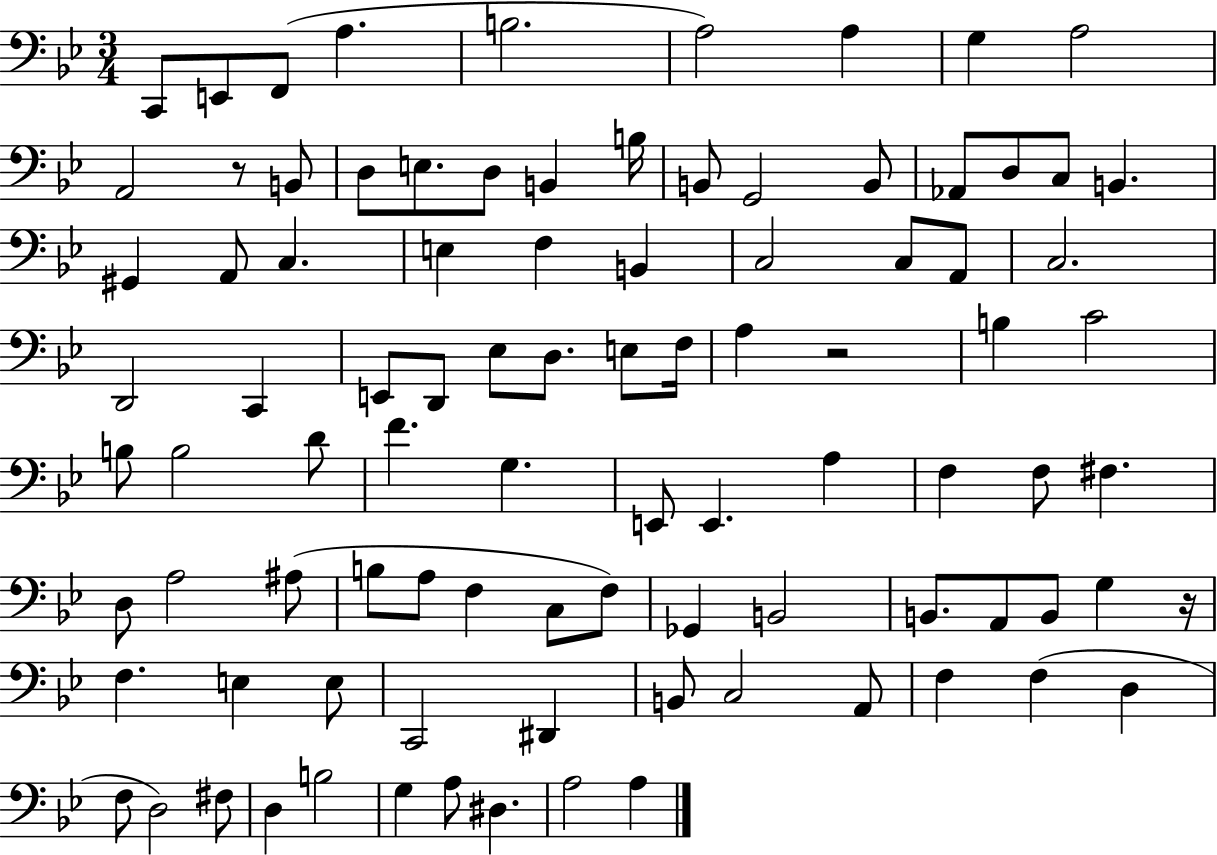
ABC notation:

X:1
T:
M:3/4
L:1/8
K:Bb clef=bass
C,, =E,, (F,, A,3 | =B,6 | A,4) A,2 | G,2 A,4 |
A,,4 z =B,, | D, =E,3/2 D, =B,,2 =B,/2 | =B,, G,,4 =B,, | _A,, D, C, =B,,3 |
^G,,2 A,, C,3 | =E,2 F,2 =B,,2 | C,4 C, A,, | C,6 |
D,,4 C,,2 | =E,, D,, _E, D,3/2 =E, F,/2 | A,2 z4 | =B,2 C4 |
=B, =B,4 D | F3 G,3 | =E,, =E,,3 A,2 | F,2 F, ^F,3 |
D, A,4 (^A, | =B, A, F,2 C, F,) | _G,,2 =B,,4 | =B,,3/2 A,, =B,, G,2 z/2 |
F,3 =E,2 =E, | C,,4 ^D,,2 | =B,, C,4 A,, | F,2 (F,2 D,2 |
F, D,4) ^F, | D,2 =B,4 | G,2 A, ^D,3 | A,4 A,2 |]